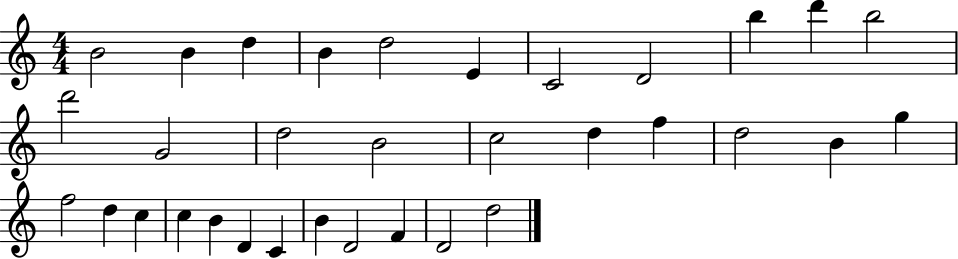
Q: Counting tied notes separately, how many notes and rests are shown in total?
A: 33